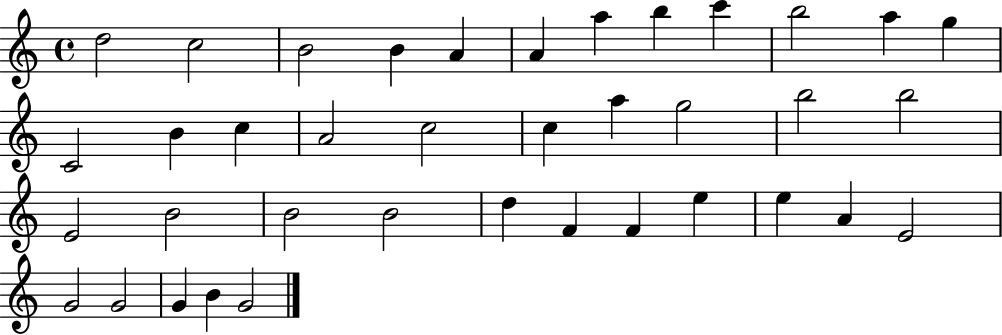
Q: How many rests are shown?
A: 0